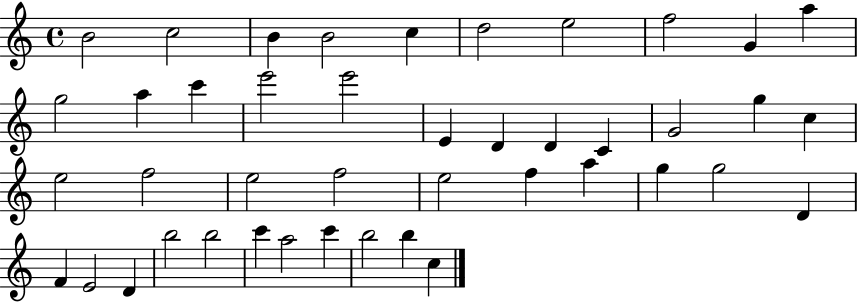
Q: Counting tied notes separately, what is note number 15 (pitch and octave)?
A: E6